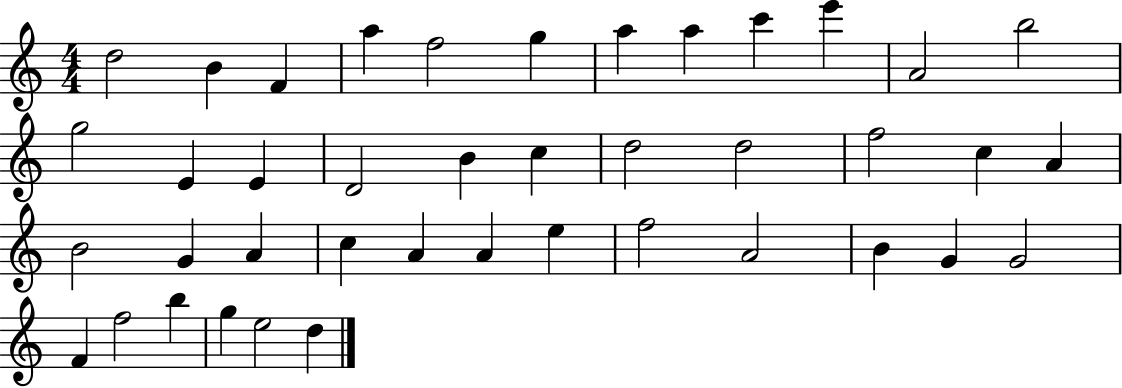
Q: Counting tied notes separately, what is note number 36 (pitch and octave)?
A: F4